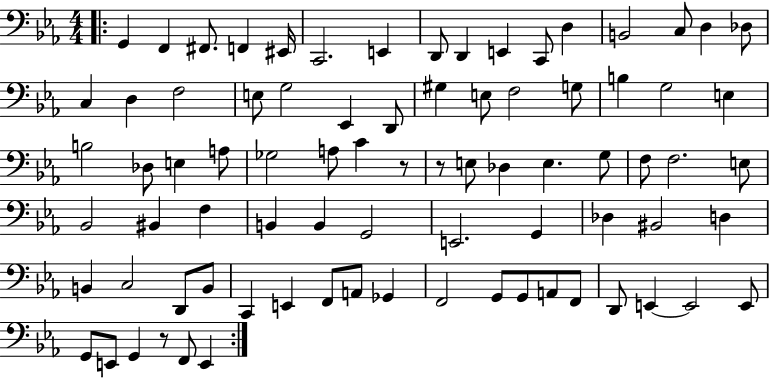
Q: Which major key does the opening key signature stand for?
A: Eb major